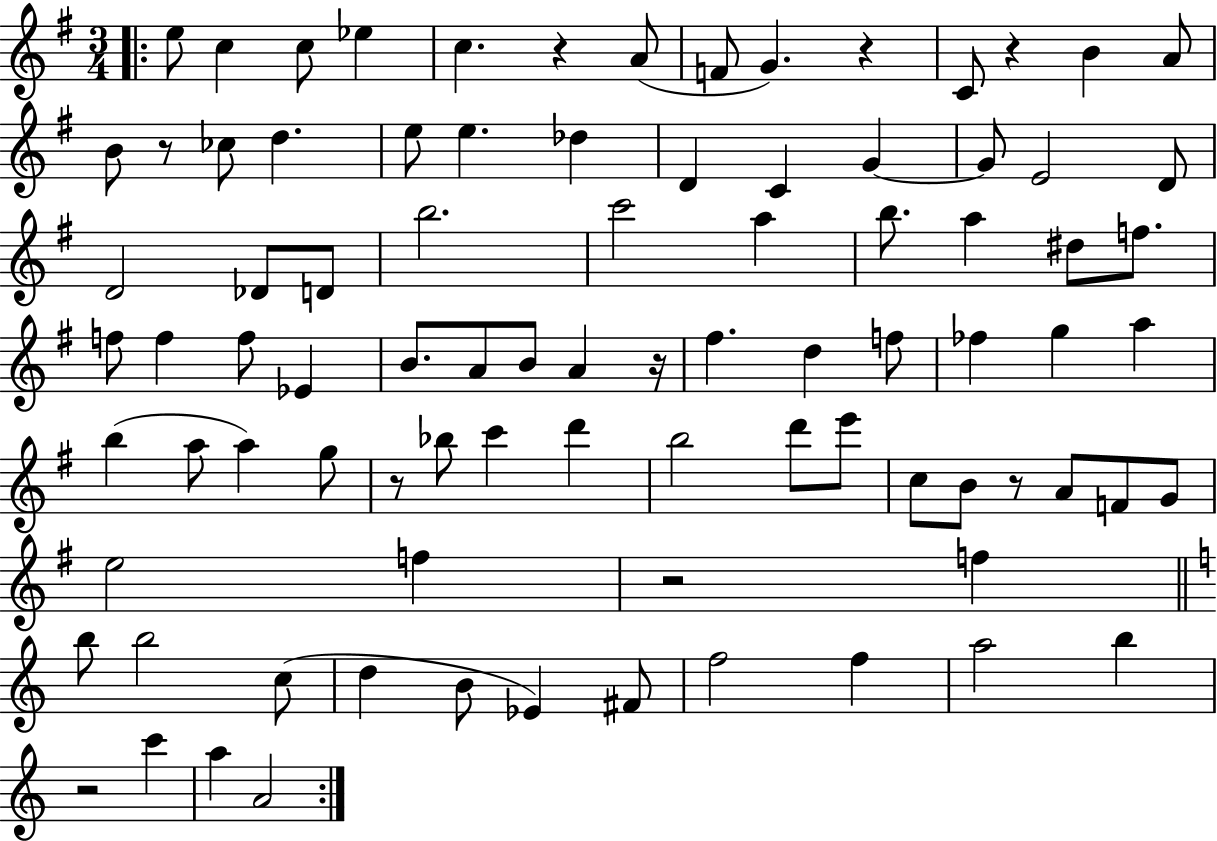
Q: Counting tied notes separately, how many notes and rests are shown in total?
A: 88